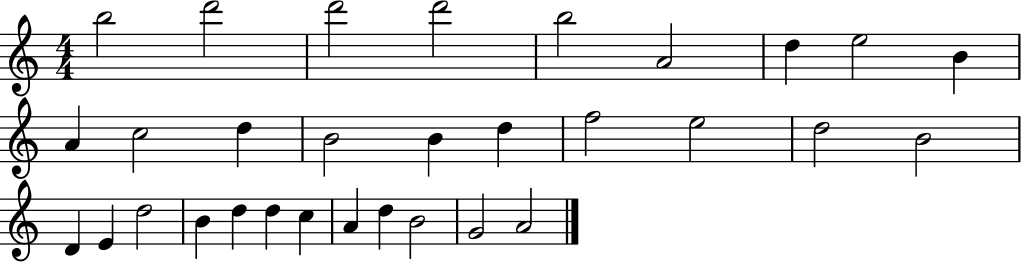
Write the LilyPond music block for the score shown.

{
  \clef treble
  \numericTimeSignature
  \time 4/4
  \key c \major
  b''2 d'''2 | d'''2 d'''2 | b''2 a'2 | d''4 e''2 b'4 | \break a'4 c''2 d''4 | b'2 b'4 d''4 | f''2 e''2 | d''2 b'2 | \break d'4 e'4 d''2 | b'4 d''4 d''4 c''4 | a'4 d''4 b'2 | g'2 a'2 | \break \bar "|."
}